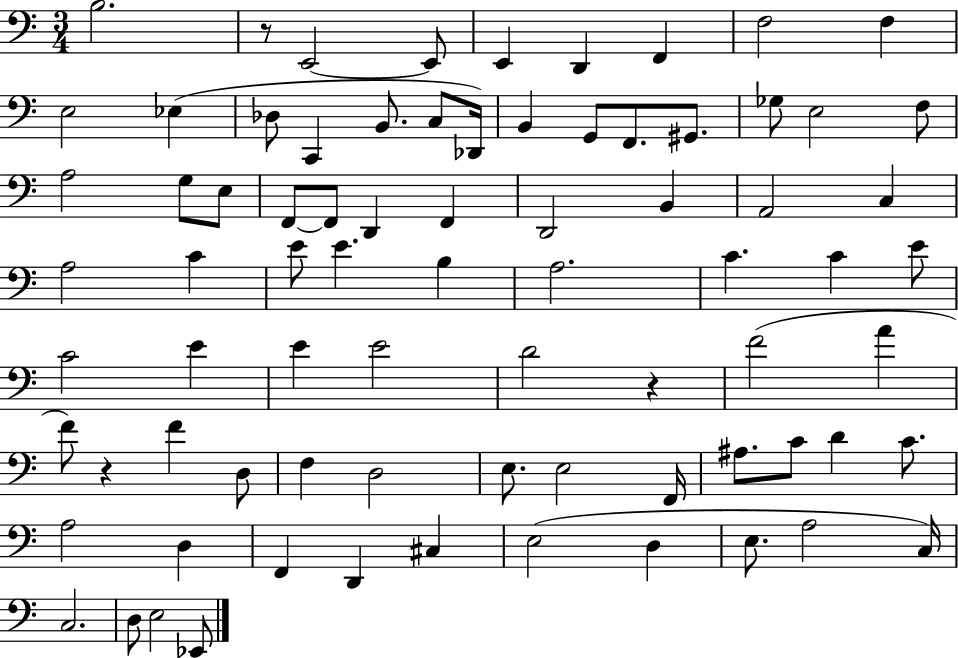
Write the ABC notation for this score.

X:1
T:
M:3/4
L:1/8
K:C clef=bass
B,6 | z E,,4- E,, | E,,2 D,,2 F,,2 | F,4 F,2 |
E,4 (_E,2 | _D, C,,2 B,,3/2 C, _D,,/2) | B,,2 G,, F,,3/2 ^G,,3/2 | _G, E,4 F, |
A,4 G, E, | F,,- F,, D,,2 F,,2 | D,,4 B,,2 | A,,4 C,2 |
A,4 C2 | E E3 B,2 | A,6 | C3 C2 E |
C4 E2 | E2 E4 | D4 z2 | (F4 A2 |
F) z2 F2 D, | F,2 D,4 | E,3/2 E,4 F,,/2 | ^A,3/2 C D2 C3/2 |
A,4 D,2 | F,,2 D,,2 ^C,2 | (E,4 D,2 | E,3/2 A,4 C,/2) |
C,6 | D, E,4 _E,, |]